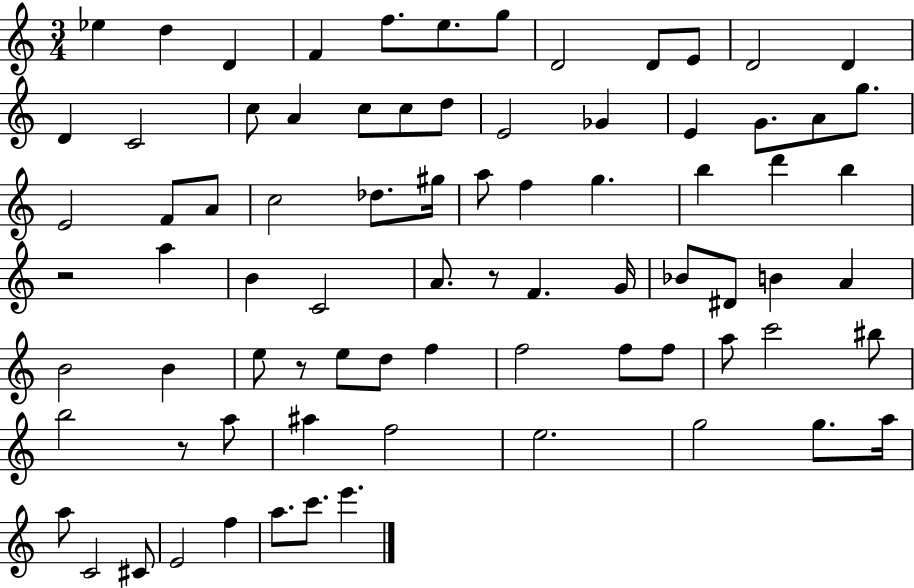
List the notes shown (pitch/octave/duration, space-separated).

Eb5/q D5/q D4/q F4/q F5/e. E5/e. G5/e D4/h D4/e E4/e D4/h D4/q D4/q C4/h C5/e A4/q C5/e C5/e D5/e E4/h Gb4/q E4/q G4/e. A4/e G5/e. E4/h F4/e A4/e C5/h Db5/e. G#5/s A5/e F5/q G5/q. B5/q D6/q B5/q R/h A5/q B4/q C4/h A4/e. R/e F4/q. G4/s Bb4/e D#4/e B4/q A4/q B4/h B4/q E5/e R/e E5/e D5/e F5/q F5/h F5/e F5/e A5/e C6/h B#5/e B5/h R/e A5/e A#5/q F5/h E5/h. G5/h G5/e. A5/s A5/e C4/h C#4/e E4/h F5/q A5/e. C6/e. E6/q.